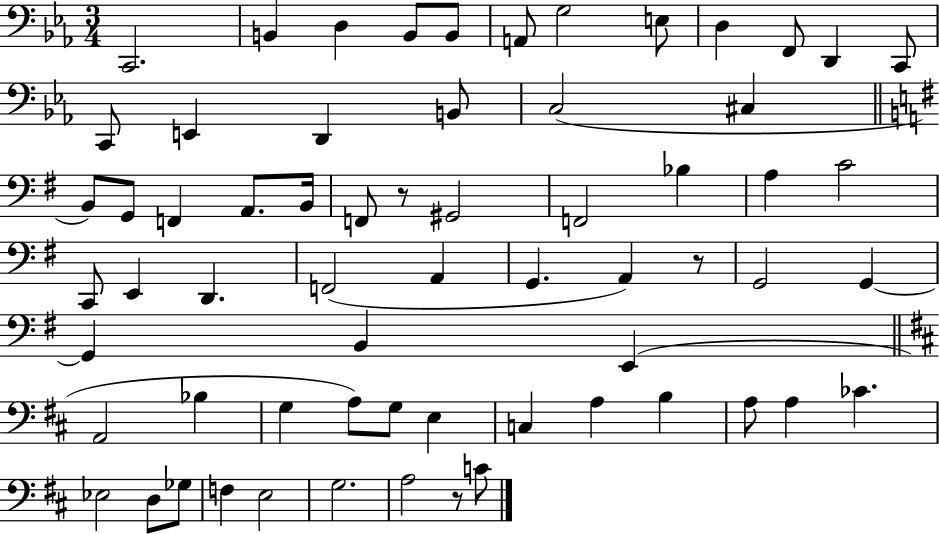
C2/h. B2/q D3/q B2/e B2/e A2/e G3/h E3/e D3/q F2/e D2/q C2/e C2/e E2/q D2/q B2/e C3/h C#3/q B2/e G2/e F2/q A2/e. B2/s F2/e R/e G#2/h F2/h Bb3/q A3/q C4/h C2/e E2/q D2/q. F2/h A2/q G2/q. A2/q R/e G2/h G2/q G2/q B2/q E2/q A2/h Bb3/q G3/q A3/e G3/e E3/q C3/q A3/q B3/q A3/e A3/q Cb4/q. Eb3/h D3/e Gb3/e F3/q E3/h G3/h. A3/h R/e C4/e